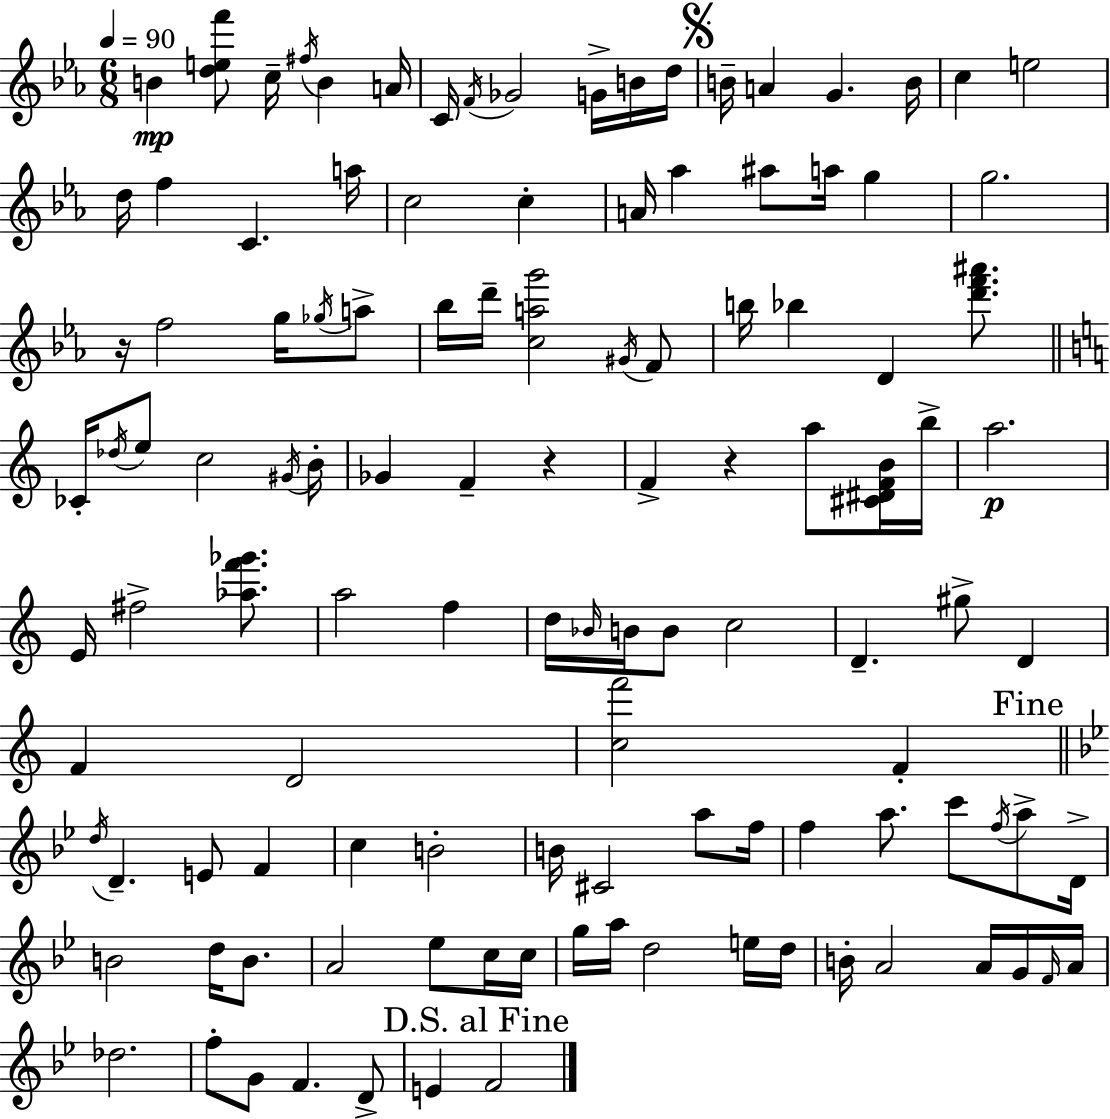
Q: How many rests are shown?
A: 3